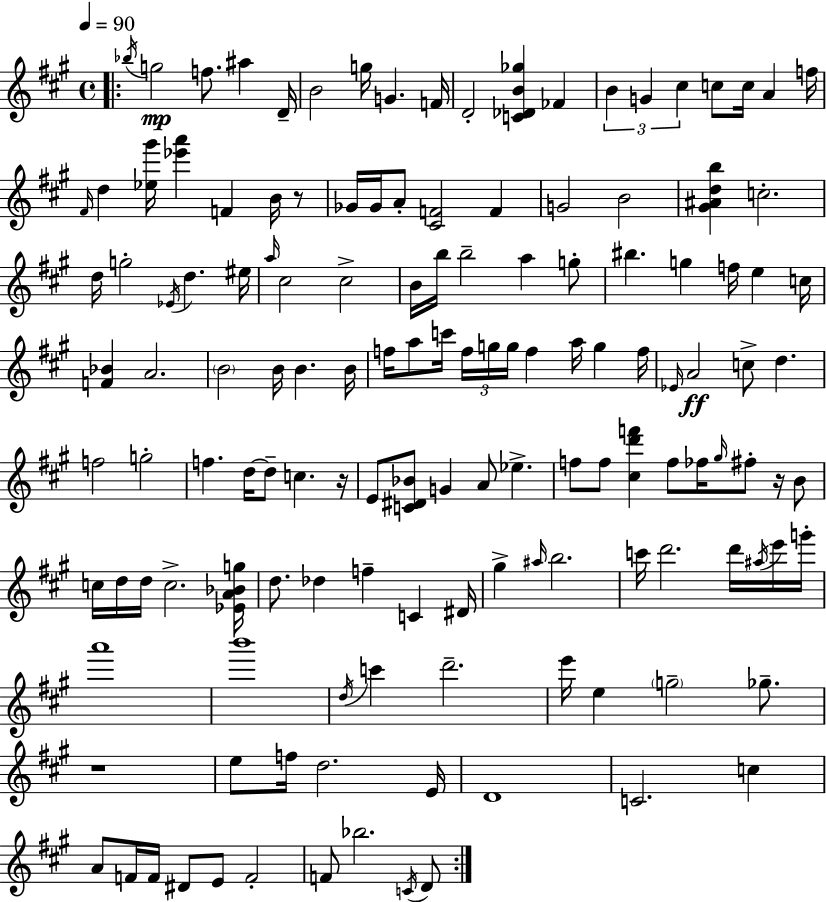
{Bb5/s} G5/h F5/e. A#5/q D4/s B4/h G5/s G4/q. F4/s D4/h [C4,Db4,B4,Gb5]/q Fb4/q 3(B4/q G4/q C#5/q) C5/e C5/s A4/q F5/s {F#4/s} D5/q [Eb5,G#6]/s [Eb6,A6]/q F4/q B4/s R/e Gb4/s Gb4/s A4/e [C#4,F4]/h F4/q G4/h B4/h [G#4,A#4,D5,B5]/q C5/h. D5/s G5/h {Eb4/s} D5/q. E#5/s {A5/s} C#5/h C#5/h B4/s B5/s B5/h A5/q G5/e B#5/q. G5/q F5/s E5/q C5/s [F4,Bb4]/q A4/h. B4/h B4/s B4/q. B4/s F5/s A5/e C6/s 3(F5/s G5/s G5/s) F5/q A5/s G5/q F5/s {Eb4/s} A4/h C5/e D5/q. F5/h G5/h F5/q. D5/s D5/e C5/q. R/s E4/e [C4,D#4,Bb4]/e G4/q A4/e Eb5/q. F5/e F5/e [C#5,D6,F6]/q F5/e Fb5/s {G#5/s} F#5/e R/s B4/e C5/s D5/s D5/s C5/h. [Eb4,A4,Bb4,G5]/s D5/e. Db5/q F5/q C4/q D#4/s G#5/q {A#5/s} B5/h. C6/s D6/h. D6/s {A#5/s} E6/s G6/s A6/w B6/w {D5/s} C6/q D6/h. E6/s E5/q G5/h Gb5/e. R/w E5/e F5/s D5/h. E4/s D4/w C4/h. C5/q A4/e F4/s F4/s D#4/e E4/e F4/h F4/e Bb5/h. {C4/s} D4/e